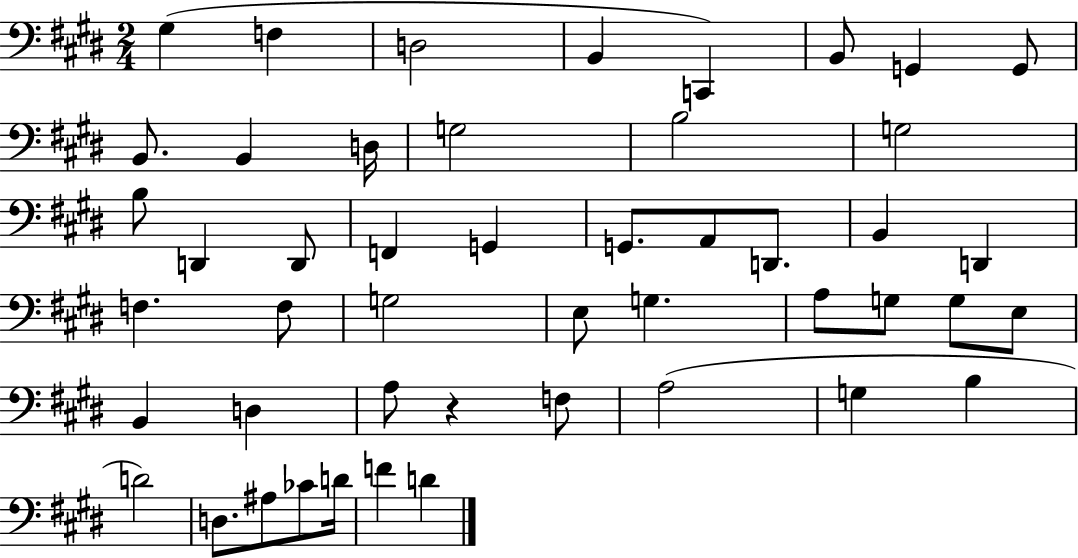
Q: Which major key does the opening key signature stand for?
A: E major